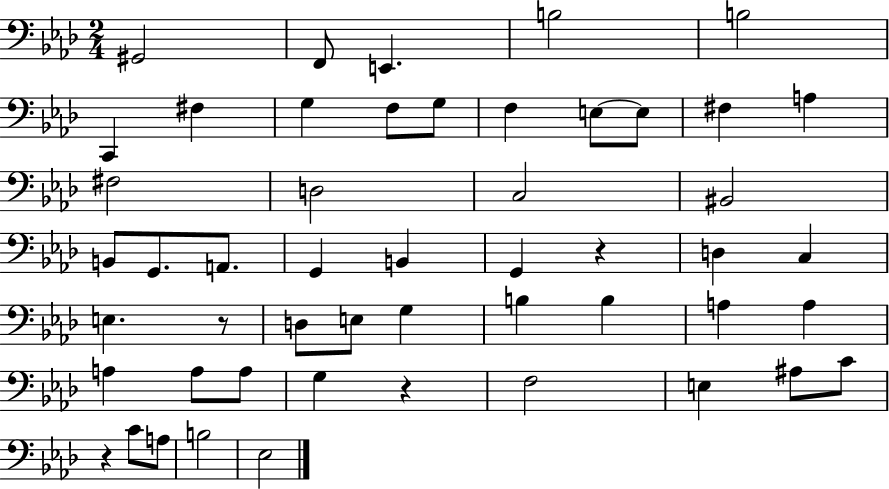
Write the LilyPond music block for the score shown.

{
  \clef bass
  \numericTimeSignature
  \time 2/4
  \key aes \major
  gis,2 | f,8 e,4. | b2 | b2 | \break c,4 fis4 | g4 f8 g8 | f4 e8~ e8 | fis4 a4 | \break fis2 | d2 | c2 | bis,2 | \break b,8 g,8. a,8. | g,4 b,4 | g,4 r4 | d4 c4 | \break e4. r8 | d8 e8 g4 | b4 b4 | a4 a4 | \break a4 a8 a8 | g4 r4 | f2 | e4 ais8 c'8 | \break r4 c'8 a8 | b2 | ees2 | \bar "|."
}